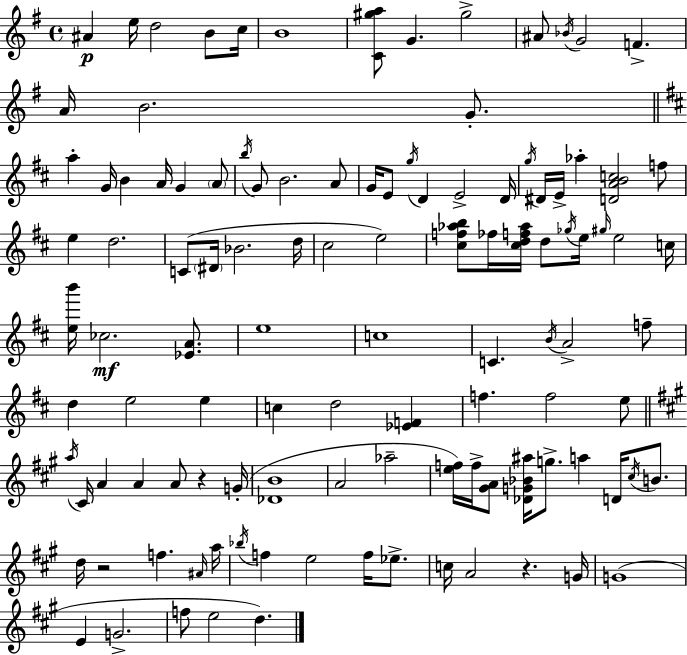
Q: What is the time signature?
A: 4/4